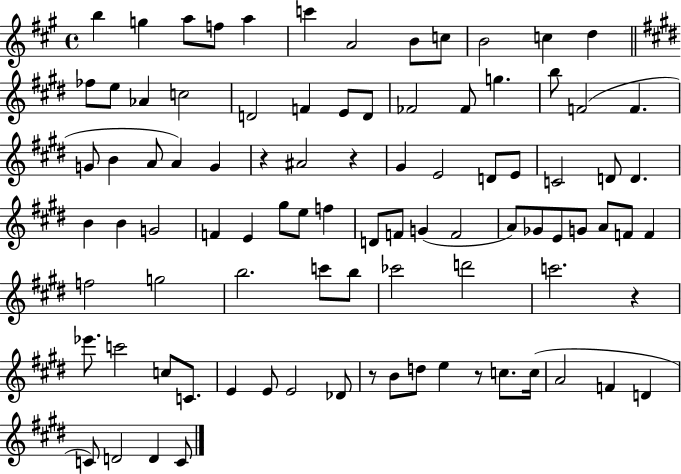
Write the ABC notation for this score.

X:1
T:
M:C
L:1/8
K:A
b2 =g2 a =f a2 | =c'2 A4 B =c | B4 =c2 d2 ||
K:E
_f e _A2 =c4 | =D4 =F2 E =D | _F4 _F =g3 | b (=F4 =F3 |
=G B2 A A2) =G2 | z2 ^A4 z2 | G2 E4 =D E | =C4 =D =D3 |
B2 B2 =G4 | =F2 E2 g e =f2 | =D =F (=G2 =F4 | A) _G E =G A =F =F2 |
=f4 =g4 | b6 =c' b | _c'4 =d'4 | =c'6 z2 |
_e'3/2 =c'4 =c =C3/2 | E2 E E4 _D | z B =d e2 z =c3/2 (=c/2 | A4 =F2 =D2 |
=C) =D4 =D2 =C |]